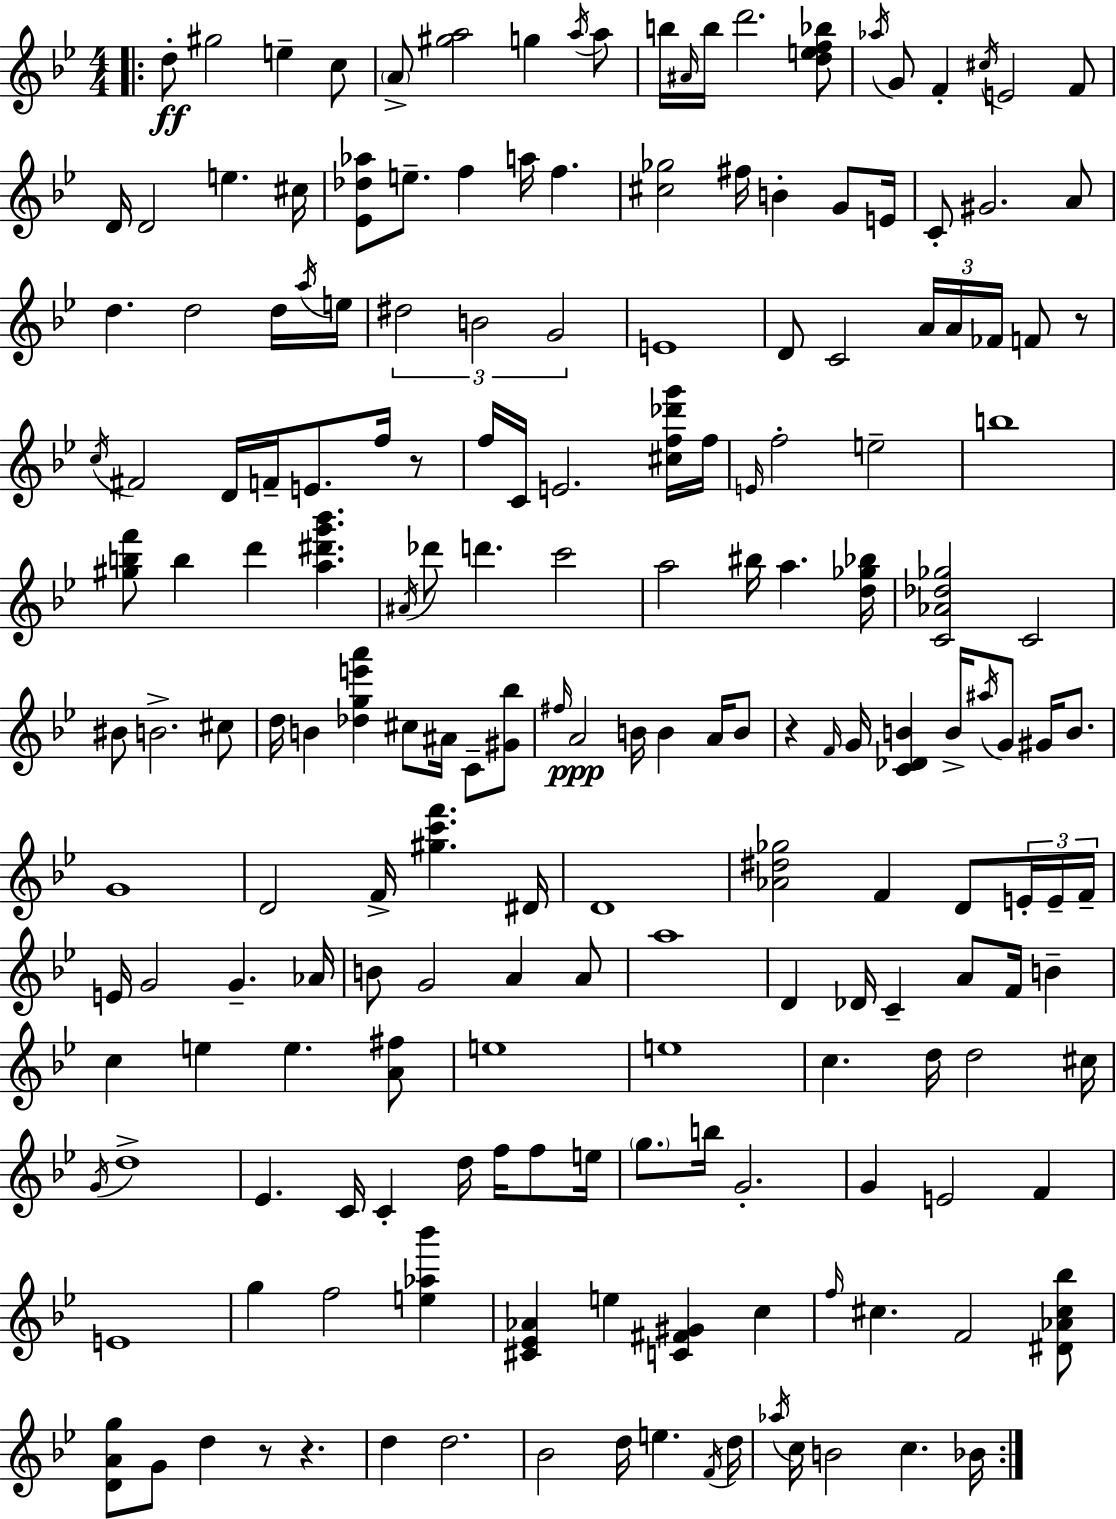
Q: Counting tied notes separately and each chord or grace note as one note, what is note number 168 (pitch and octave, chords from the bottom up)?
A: F4